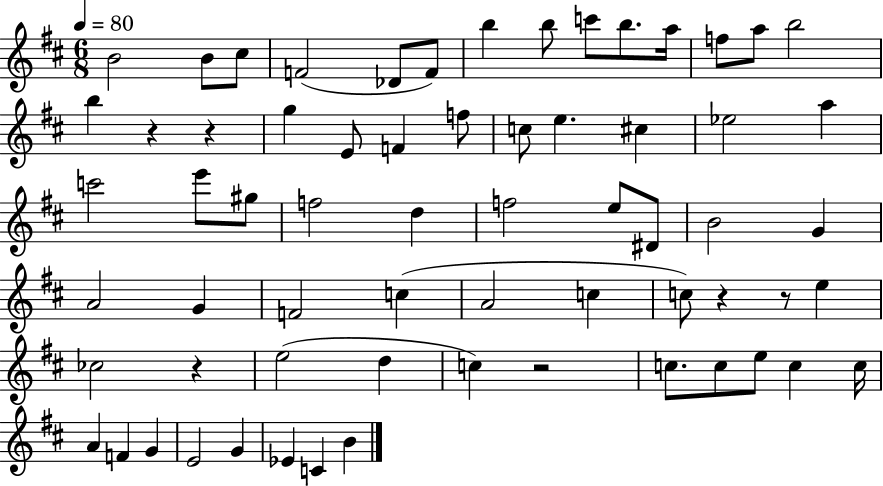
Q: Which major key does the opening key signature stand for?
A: D major